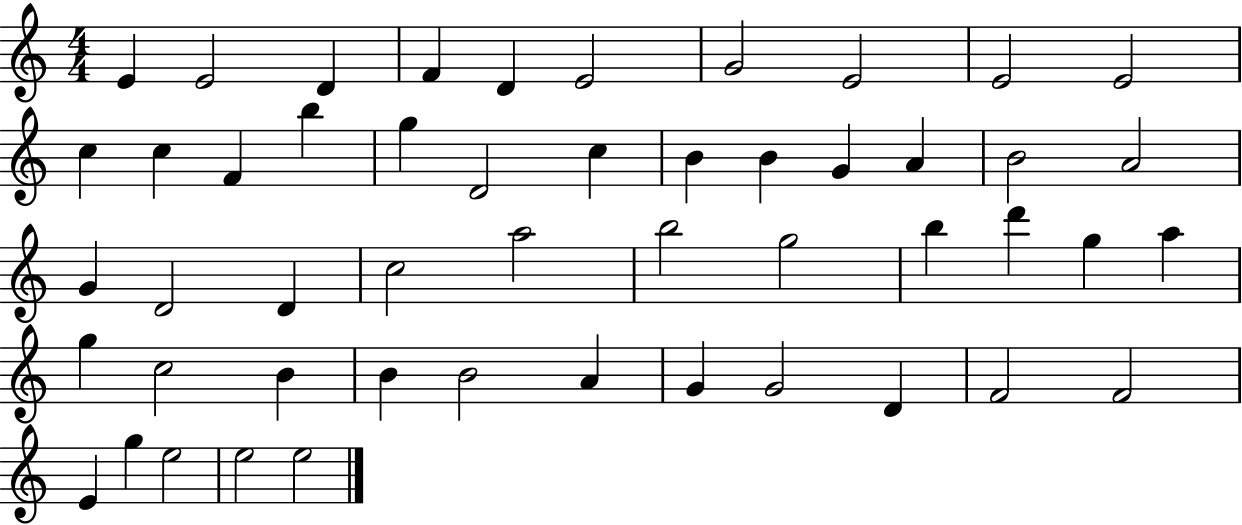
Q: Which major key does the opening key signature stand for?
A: C major